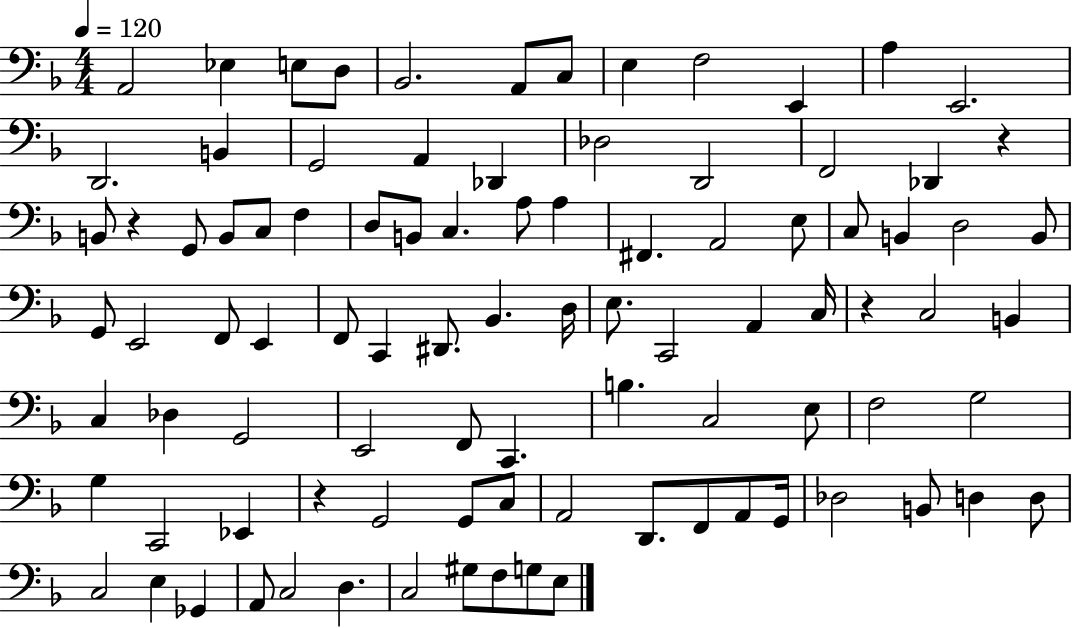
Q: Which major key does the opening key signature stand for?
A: F major